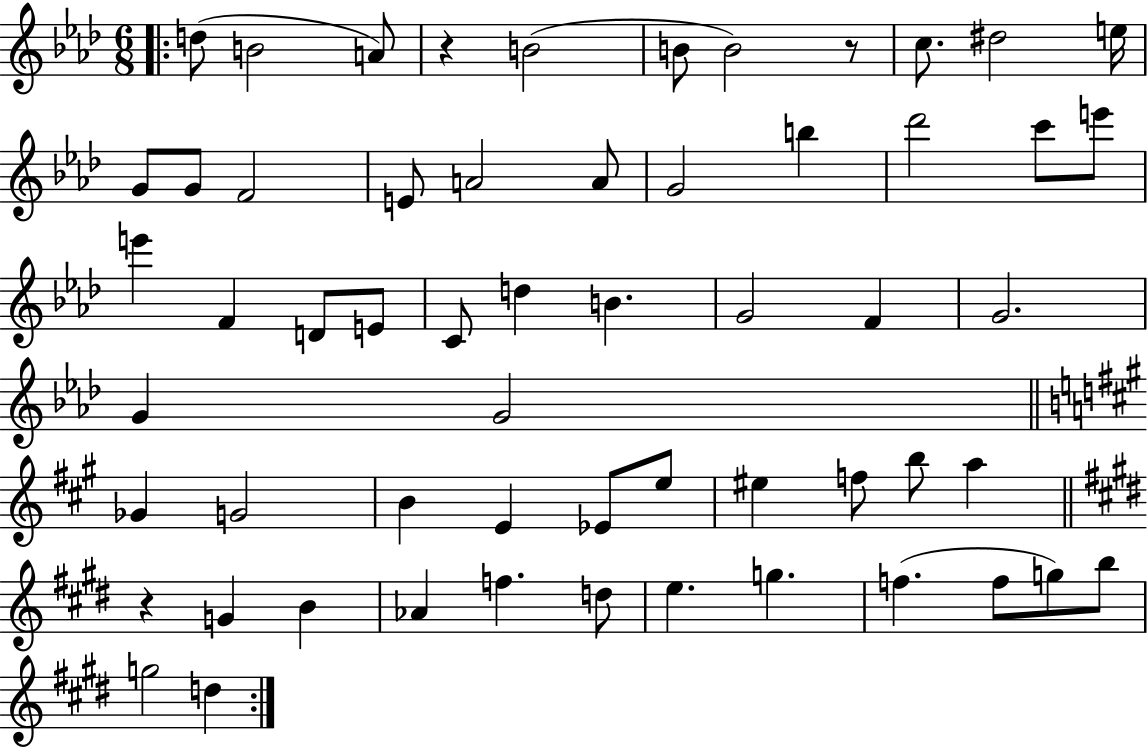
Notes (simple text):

D5/e B4/h A4/e R/q B4/h B4/e B4/h R/e C5/e. D#5/h E5/s G4/e G4/e F4/h E4/e A4/h A4/e G4/h B5/q Db6/h C6/e E6/e E6/q F4/q D4/e E4/e C4/e D5/q B4/q. G4/h F4/q G4/h. G4/q G4/h Gb4/q G4/h B4/q E4/q Eb4/e E5/e E#5/q F5/e B5/e A5/q R/q G4/q B4/q Ab4/q F5/q. D5/e E5/q. G5/q. F5/q. F5/e G5/e B5/e G5/h D5/q